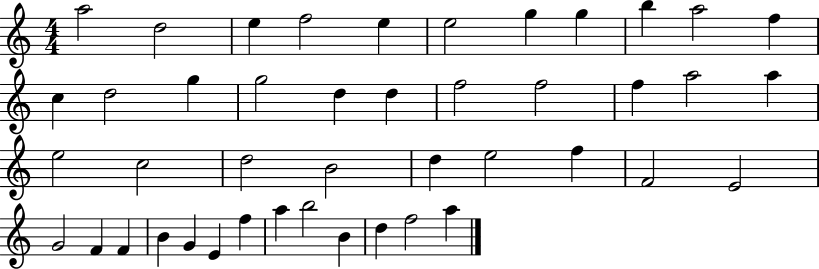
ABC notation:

X:1
T:
M:4/4
L:1/8
K:C
a4 d4 | e2 f4 e2 | e4 g2 g2 | b2 a4 f2 |
c2 d4 g2 | g4 d2 d2 | f4 f4 | f2 a4 a2 |
e4 c4 | d4 B4 | d2 e4 f2 | F4 E4 |
G4 F2 F2 | B2 G2 E2 f2 | a2 b4 B2 | d2 f4 a2 |]